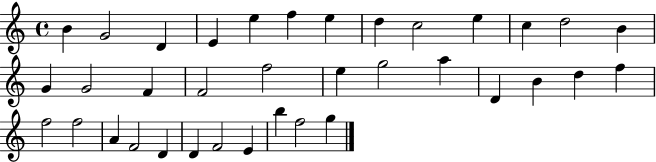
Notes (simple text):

B4/q G4/h D4/q E4/q E5/q F5/q E5/q D5/q C5/h E5/q C5/q D5/h B4/q G4/q G4/h F4/q F4/h F5/h E5/q G5/h A5/q D4/q B4/q D5/q F5/q F5/h F5/h A4/q F4/h D4/q D4/q F4/h E4/q B5/q F5/h G5/q